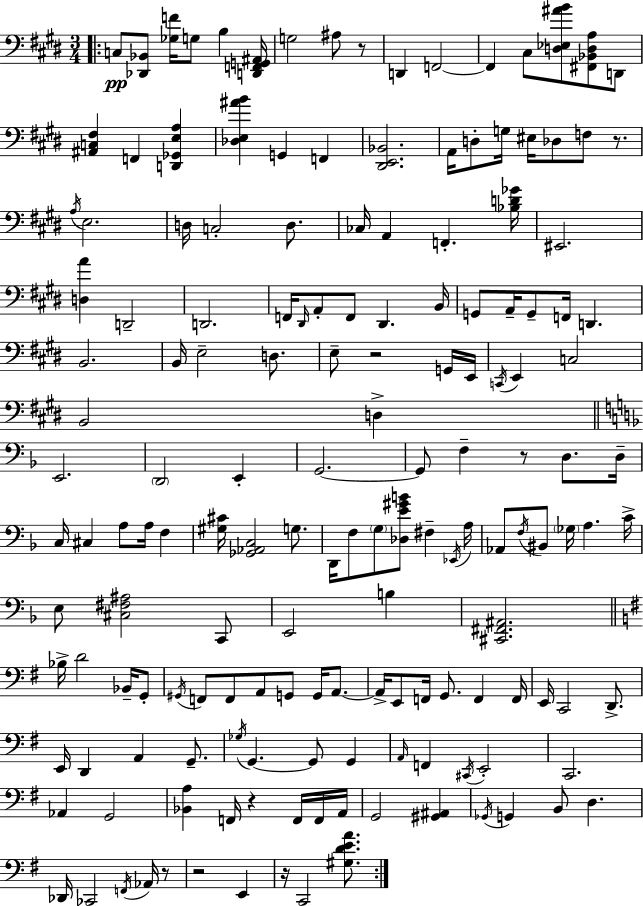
{
  \clef bass
  \numericTimeSignature
  \time 3/4
  \key e \major
  \repeat volta 2 { \bar ".|:" c8\pp <des, bes,>8 <ges f'>16 g8 b4 <d, f, g, ais,>16 | g2 ais8 r8 | d,4 f,2~ | f,4 cis8 <d ees ais' b'>8 <fis, bes, d a>8 d,8 | \break <ais, c fis>4 f,4 <d, ges, e a>4 | <des e ais' b'>4 g,4 f,4 | <dis, e, bes,>2. | a,16 d8-. g16 eis16 des8 f8 r8. | \break \acciaccatura { a16 } e2. | d16 c2-. d8. | ces16 a,4 f,4.-. <bes d' ges'>16 | eis,2. | \break <d a'>4 d,2-- | d,2. | f,16 \grace { dis,16 } a,8-. f,8 dis,4. b,16 | g,8 a,16-- g,8-- f,16 d,4. | \break b,2. | b,16 e2-- d8. | e8-- r2 g,16 e,16 | \acciaccatura { c,16 } e,4 c2 | \break b,2 d4-> | \bar "||" \break \key f \major e,2. | \parenthesize d,2 e,4-. | g,2.~ | g,8 f4-- r8 d8. d16-- | \break c16 cis4 a8 a16 f4 | <gis cis'>16 <ges, aes, c>2 g8. | d,16 f8 \parenthesize g8 <des e' gis' b'>8 fis4-- \acciaccatura { ees,16 } a16 | aes,8 \acciaccatura { f16 } bis,8 \parenthesize ges16 a4. c'16-> | \break e8 <cis fis ais>2 c,8 | e,2 b4 | <cis, fis, ais,>2. | \bar "||" \break \key g \major bes16-> d'2 bes,16-- g,8-. | \acciaccatura { gis,16 } f,8 f,8 a,8 g,8 g,16 a,8.~ | a,16-> e,8 f,16 g,8. f,4 f,16 | e,16 c,2 d,8.-> | \break e,16 d,4 a,4 g,8.-- | \acciaccatura { ges16 } g,4.~ g,8 g,4 | \grace { a,16 } f,4 \acciaccatura { cis,16 } e,2-. | c,2. | \break aes,4 g,2 | <bes, a>4 f,16 r4 f,16 f,16 a,16 | g,2 <gis, ais,>4 | \acciaccatura { ges,16 } g,4 b,8 d4. | \break des,16 ces,2 \acciaccatura { f,16 } aes,16 r8 | r2 e,4 | r16 c,2 <gis d' e' a'>8. | }
}